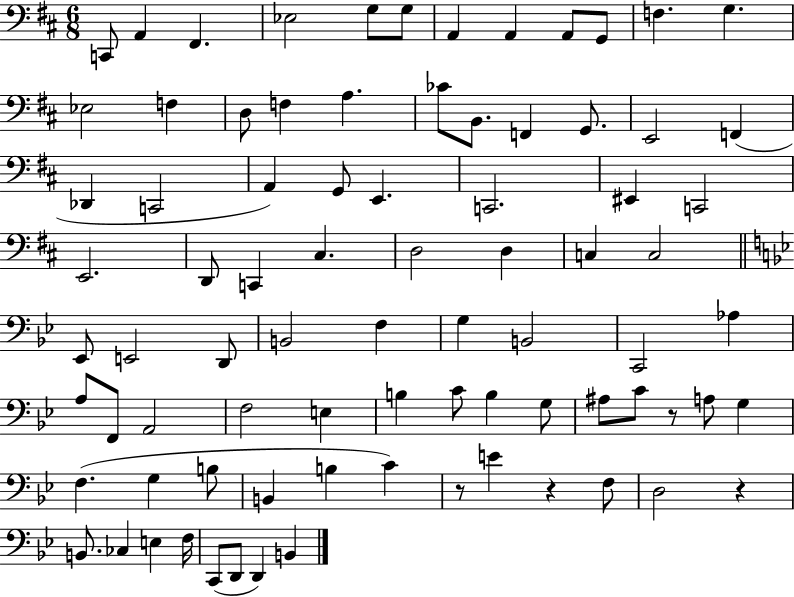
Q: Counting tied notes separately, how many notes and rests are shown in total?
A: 82